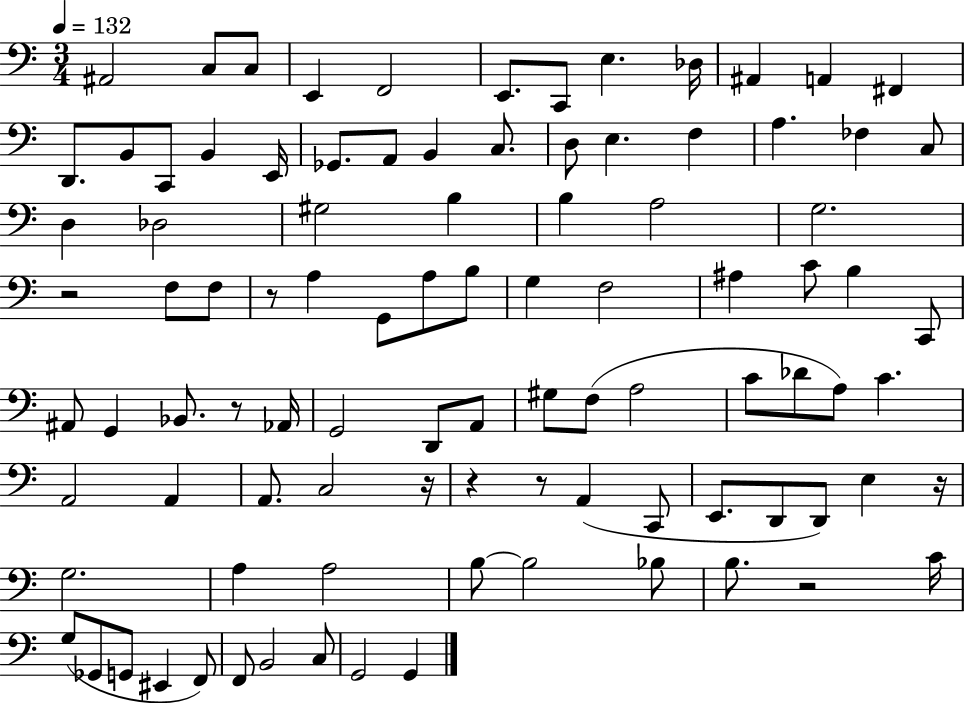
A#2/h C3/e C3/e E2/q F2/h E2/e. C2/e E3/q. Db3/s A#2/q A2/q F#2/q D2/e. B2/e C2/e B2/q E2/s Gb2/e. A2/e B2/q C3/e. D3/e E3/q. F3/q A3/q. Fb3/q C3/e D3/q Db3/h G#3/h B3/q B3/q A3/h G3/h. R/h F3/e F3/e R/e A3/q G2/e A3/e B3/e G3/q F3/h A#3/q C4/e B3/q C2/e A#2/e G2/q Bb2/e. R/e Ab2/s G2/h D2/e A2/e G#3/e F3/e A3/h C4/e Db4/e A3/e C4/q. A2/h A2/q A2/e. C3/h R/s R/q R/e A2/q C2/e E2/e. D2/e D2/e E3/q R/s G3/h. A3/q A3/h B3/e B3/h Bb3/e B3/e. R/h C4/s G3/e Gb2/e G2/e E#2/q F2/e F2/e B2/h C3/e G2/h G2/q